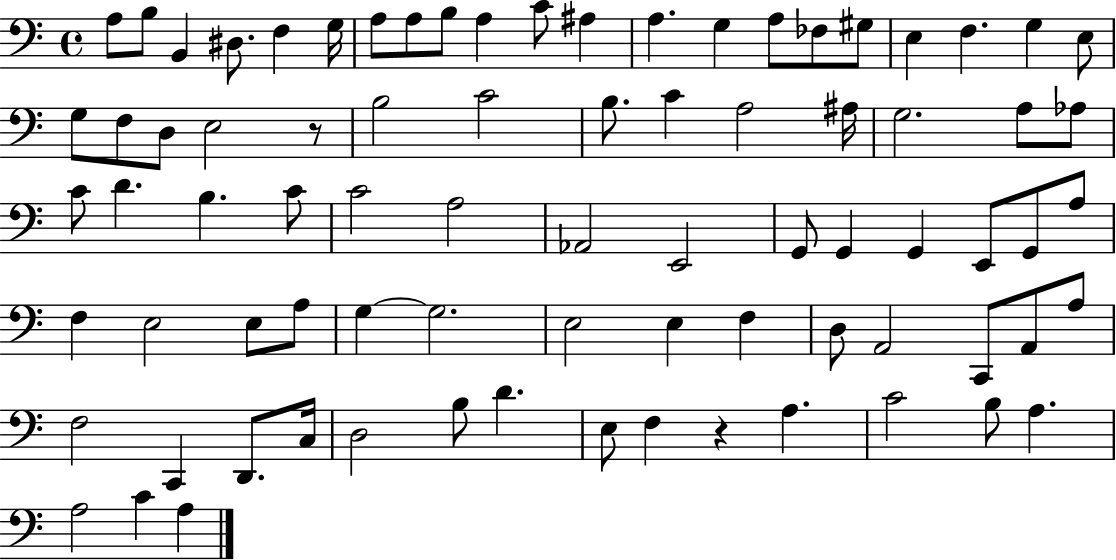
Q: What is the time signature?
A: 4/4